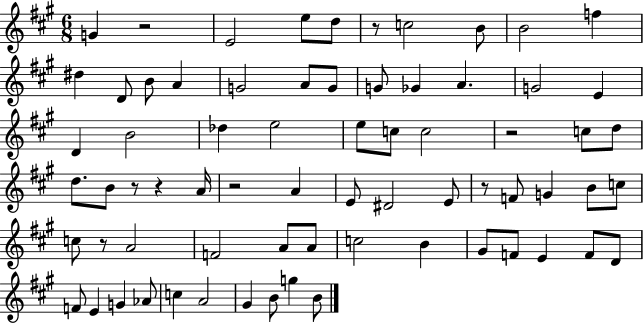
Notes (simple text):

G4/q R/h E4/h E5/e D5/e R/e C5/h B4/e B4/h F5/q D#5/q D4/e B4/e A4/q G4/h A4/e G4/e G4/e Gb4/q A4/q. G4/h E4/q D4/q B4/h Db5/q E5/h E5/e C5/e C5/h R/h C5/e D5/e D5/e. B4/e R/e R/q A4/s R/h A4/q E4/e D#4/h E4/e R/e F4/e G4/q B4/e C5/e C5/e R/e A4/h F4/h A4/e A4/e C5/h B4/q G#4/e F4/e E4/q F4/e D4/e F4/e E4/q G4/q Ab4/e C5/q A4/h G#4/q B4/e G5/q B4/e